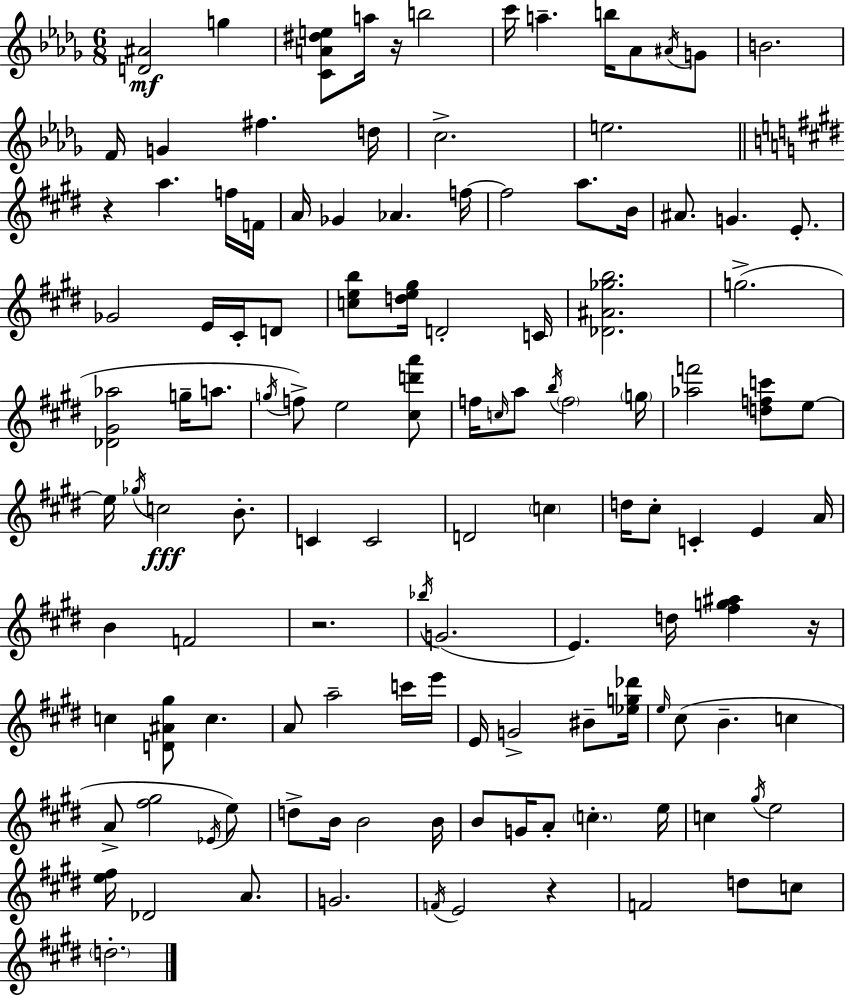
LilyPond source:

{
  \clef treble
  \numericTimeSignature
  \time 6/8
  \key bes \minor
  <d' ais'>2\mf g''4 | <c' a' dis'' e''>8 a''16 r16 b''2 | c'''16 a''4.-- b''16 aes'8 \acciaccatura { ais'16 } g'8 | b'2. | \break f'16 g'4 fis''4. d''16 | c''2.-> | e''2. | \bar "||" \break \key e \major r4 a''4. f''16 f'16 | a'16 ges'4 aes'4. f''16~ | f''2 a''8. b'16 | ais'8. g'4. e'8.-. | \break ges'2 e'16 cis'16-. d'8 | <c'' e'' b''>8 <d'' e'' gis''>16 d'2-. c'16 | <des' ais' ges'' b''>2. | g''2.->( | \break <des' gis' aes''>2 g''16-- a''8. | \acciaccatura { g''16 }) f''8-> e''2 <cis'' d''' a'''>8 | f''16 \grace { c''16 } a''8 \acciaccatura { b''16 } \parenthesize f''2 \parenthesize g''16 | <aes'' f'''>2 <d'' f'' c'''>8 e''8~ | \break e''16 \acciaccatura { ges''16 } c''2\fff b'8.-. | c'4 c'2 | d'2 \parenthesize c''4 | d''16 cis''8-. c'4-. e'4 a'16 | \break b'4 f'2 | r2. | \acciaccatura { bes''16 }( g'2. | e'4.) d''16 <fis'' g'' ais''>4 r16 | \break c''4 <d' ais' gis''>8 c''4. | a'8 a''2-- c'''16 e'''16 | e'16 g'2-> bis'8-- <ees'' g'' des'''>16 | \grace { e''16 } cis''8( b'4.-- c''4 | \break a'8-> <fis'' gis''>2 \acciaccatura { ees'16 }) e''8 | d''8-> b'16 b'2 b'16 | b'8 g'16 a'8-. \parenthesize c''4.-. e''16 | c''4 \acciaccatura { gis''16 } e''2 | \break <e'' fis''>16 des'2 a'8. | g'2. | \acciaccatura { f'16 } e'2 r4 | f'2 d''8 c''8 | \break \parenthesize d''2.-. | \bar "|."
}